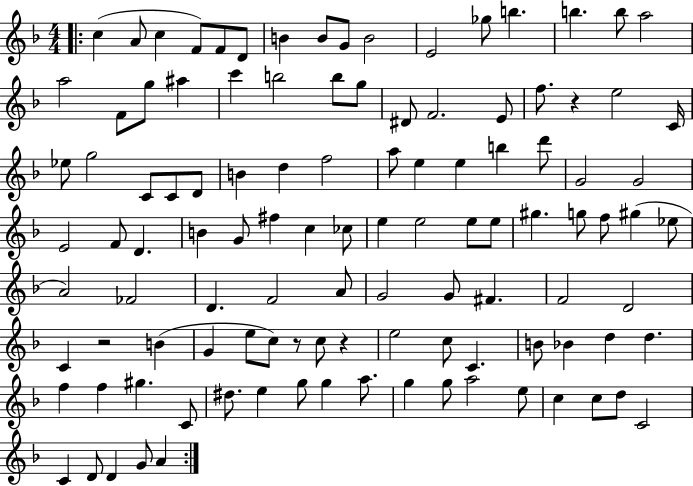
X:1
T:
M:4/4
L:1/8
K:F
|: (c2 A c2 F) F D | =B2 =B G =B4 | E4 _g =b3 | =b3 =b a4 |
a4 F g ^a2 | c'2 =b4 =b g | ^D F6 E | f3/2 z2 e4 C/2 |
_e g4 C C D | =B2 d2 f4 | a e2 e2 =b2 d' | G4 G4 |
E4 F D3 | =B2 G ^f2 c2 _c | e2 e4 e e | ^g3 =g f (^g2 _e |
A4) _F4 | D3 F4 A | G4 G ^F3 | F4 D4 |
C2 z4 (=B2 | G2 e c) z c z2 | e4 c C3 | =B _B2 d2 d3 |
f2 f2 ^g3 C | ^d3/2 e2 g g2 a3/2 | g2 g a4 e | c2 c d C4 |
C2 D D2 G A2 :|